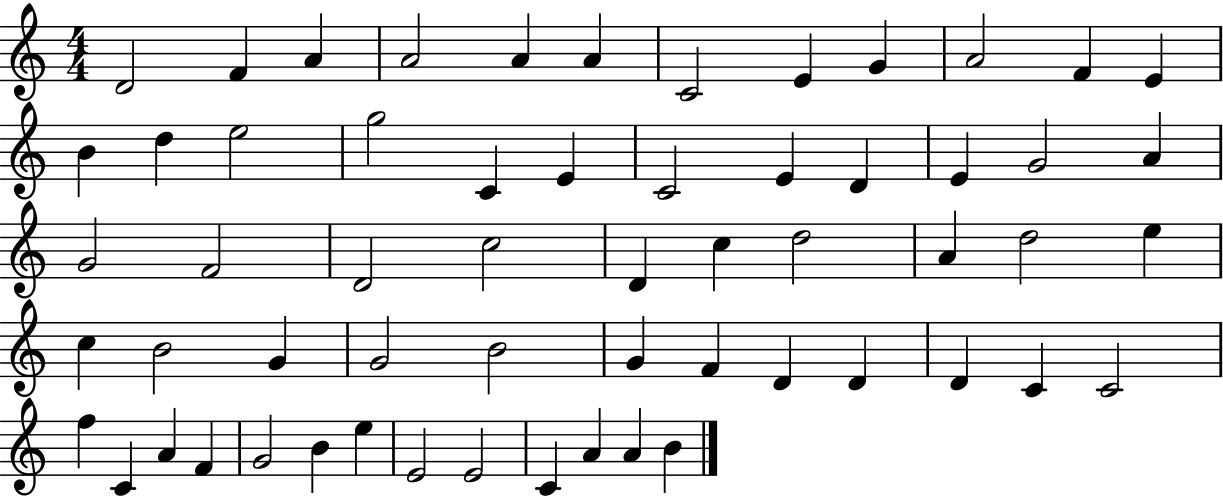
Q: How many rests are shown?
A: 0